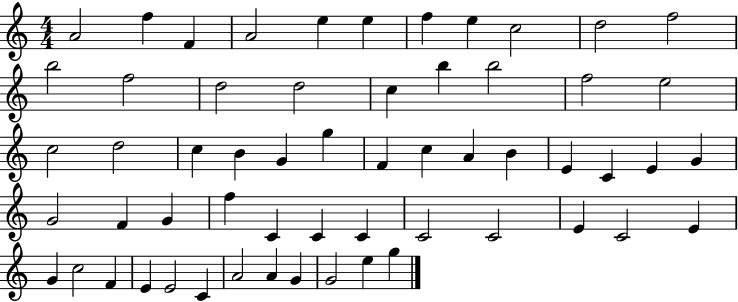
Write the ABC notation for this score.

X:1
T:
M:4/4
L:1/8
K:C
A4 f2 F2 | A4 e2 e2 | f2 e2 c4 | d4 f4 |
b4 f4 | d4 d4 | c2 b2 b4 | f4 e4 |
c4 d4 | c2 B2 G2 g2 | F2 c2 A2 B2 | E2 C2 E2 G2 |
G4 F2 G2 | f2 C2 C2 C2 | C4 C4 | E2 C4 E2 |
G2 c4 F2 | E2 E4 C2 | A4 A2 G2 | G4 e2 g2 |]